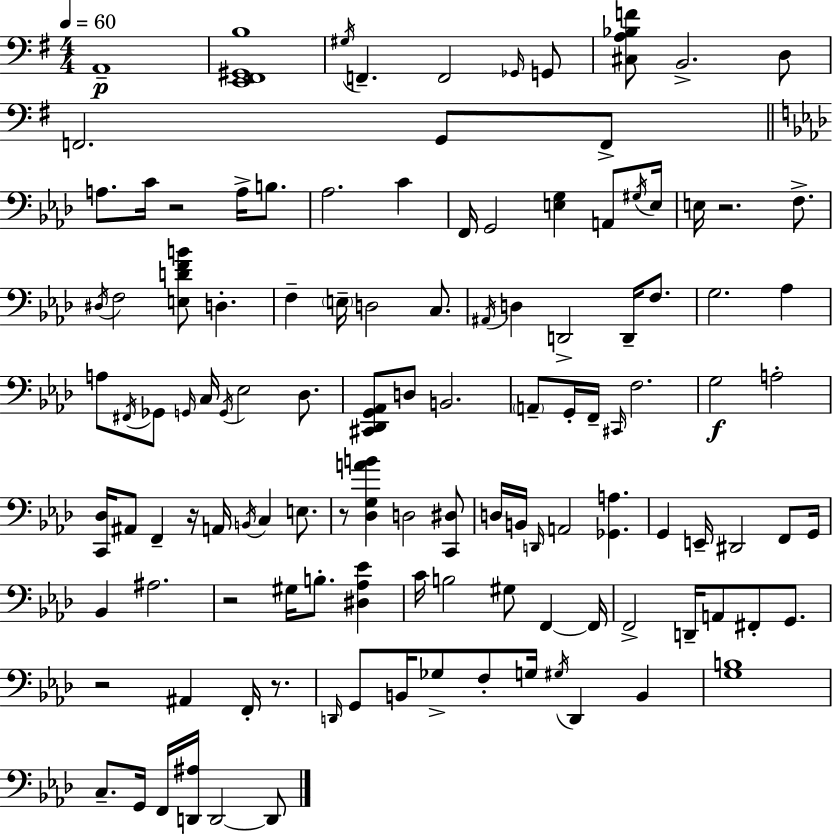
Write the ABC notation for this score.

X:1
T:
M:4/4
L:1/8
Q:1/4=60
K:G clef=bass
!p!!tenuto!A,,8 | [E,,F,,^G,,B,]8 | {/^G,/2} !tenuto!=F,,3 =F,,4 {_G,,/2} =G,, | [^C,A,_B,=F] !accent!=B,,6 D, |
=F,,6 G,, !accent!=F,, ||
K:Fm clef=bass
=A,3/2 C/2 z4 !accent!=A,/2 =B,3/2 | A,6 C2 | F,,/2 G,,4 [=E,G,]2 =A,, {/^G,/2} =E,/2 | =E,/2 z6 !accent!F,3/2 |
{/^D,/2} F,4 [=E,=DF=B] .=D,3 | !tenuto!F,2 !tenuto!=E,/2 =D,4 C,3/2 | {/^A,,/2} =D,2 !accent!=D,,4 !tenuto!=D,,/2 F,3/2 | G,6 A,2 |
=A, {/^F,,/2} _G,, {=G,,/2} C,/2 {/=G,,/2} E,4 D,3/2 | [^C,,D,,G,,A,,] =D, =B,,6 | !tenuto!=A,, .G,,/2 !tenuto!F,,/2 {^C,,/2} F,6 | !f!G,4 .=A,4 |
[C,,D,]/2 ^A,, !tenuto!F,,2 z/2 =A,,/2 {/=B,,/2} C,2 =E,3/2 | z [D,G,=A=B]2 =D,4 [C,,^D,] | =D,/2 =B,,/2 {=D,,/2} =A,,4 [_G,,=A,]3 | G,,2 !tenuto!=E,,/2 ^D,,4 F,, G,,/2 |
B,,2 ^A,6 | z4 ^G,/2 .=B,3/2 [^D,A,E]2 | C/2 =B,4 ^G, F,,2- F,,/2 | !accent!F,,4 !tenuto!=D,,/2 =A,, .^F,, G,,3/2 |
z4 ^A,,2 .F,,/2 z3/2 | {=D,,/2} G,, =B,,/2 !accent!_G, .F, =G,/2 {/^G,/2} =D,,2 =B,,2 | [G,=B,]8 | !tenuto!C,3/2 G,,/2 F,,/2 [=D,,^A,]/2 =D,,4- =D,, |]